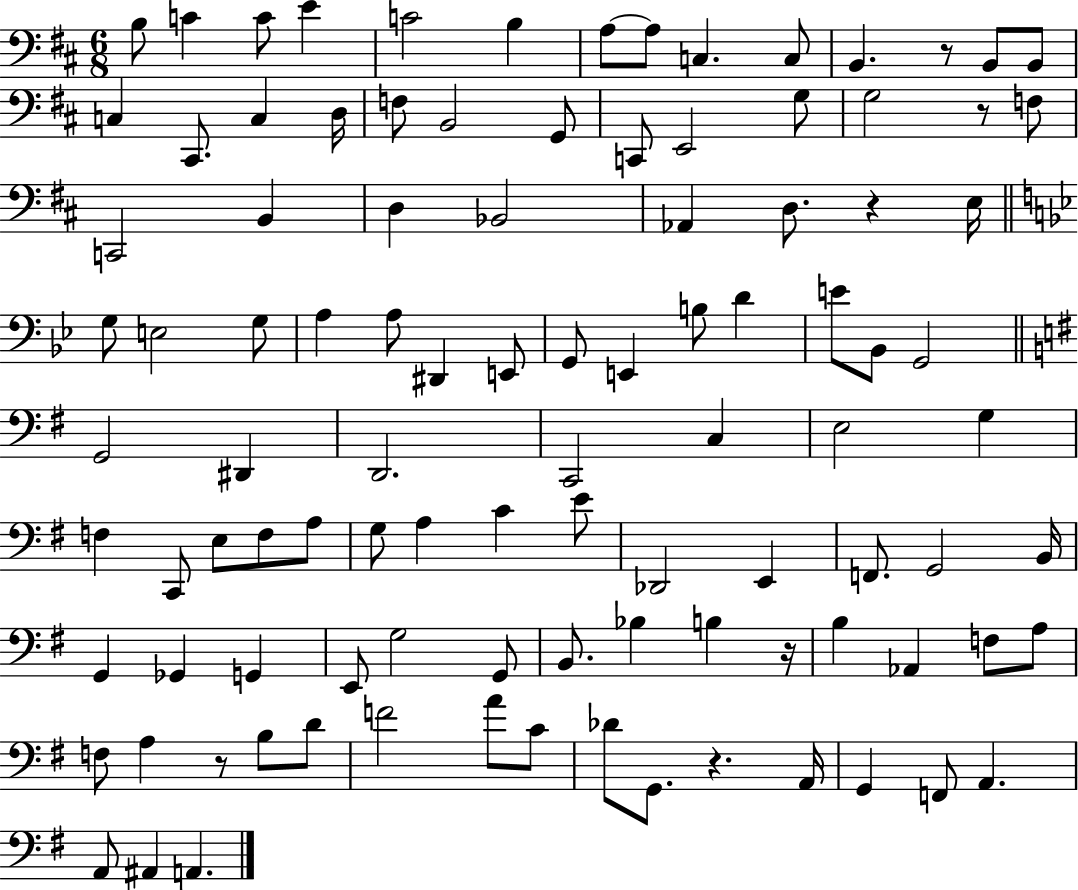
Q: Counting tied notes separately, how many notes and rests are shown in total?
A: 102